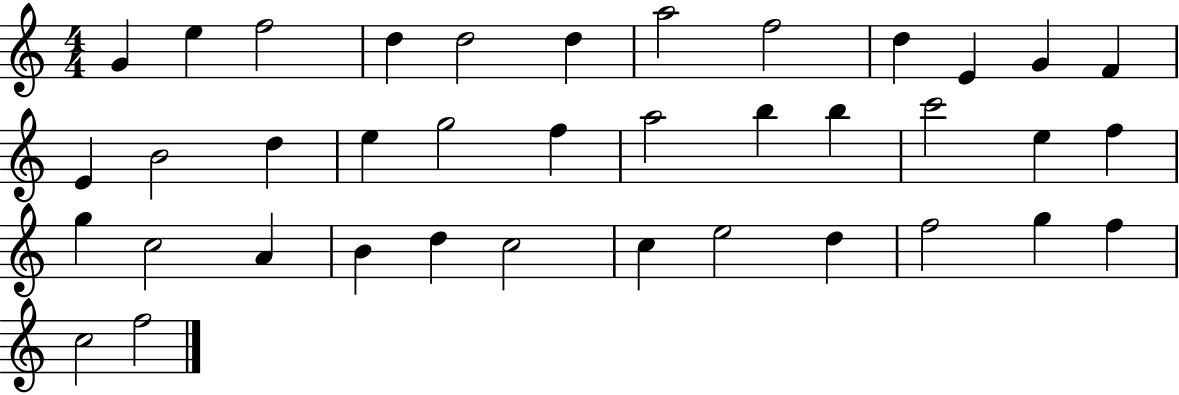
{
  \clef treble
  \numericTimeSignature
  \time 4/4
  \key c \major
  g'4 e''4 f''2 | d''4 d''2 d''4 | a''2 f''2 | d''4 e'4 g'4 f'4 | \break e'4 b'2 d''4 | e''4 g''2 f''4 | a''2 b''4 b''4 | c'''2 e''4 f''4 | \break g''4 c''2 a'4 | b'4 d''4 c''2 | c''4 e''2 d''4 | f''2 g''4 f''4 | \break c''2 f''2 | \bar "|."
}